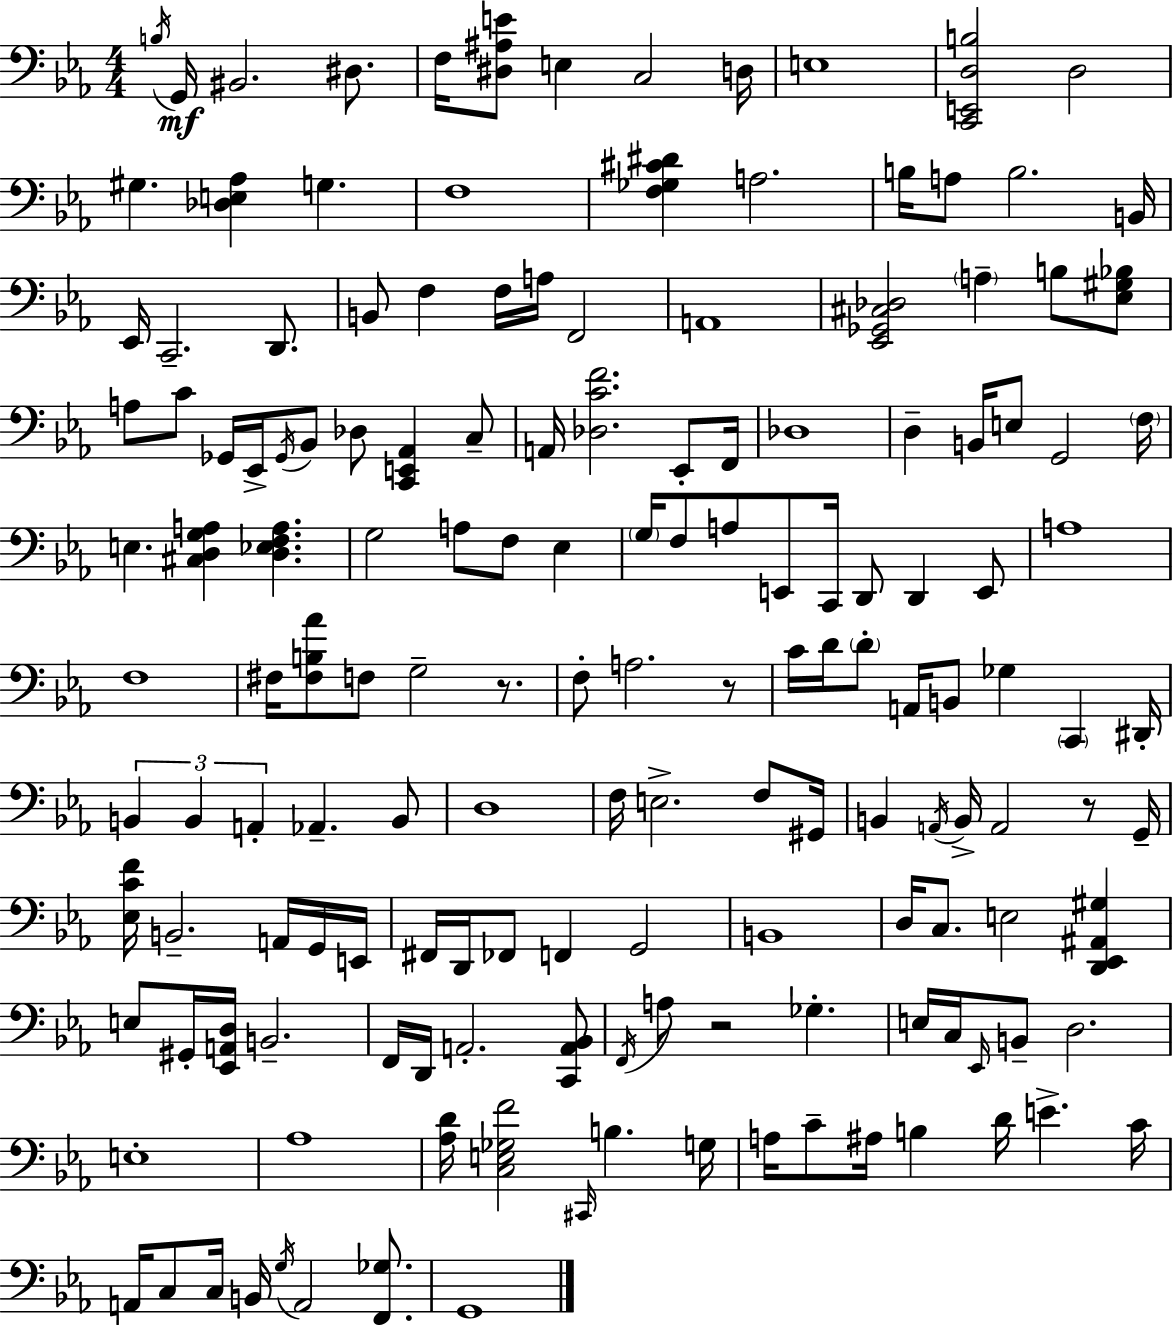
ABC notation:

X:1
T:
M:4/4
L:1/8
K:Cm clef=bass
{/=B,/2} !mf!G,,/2 ^B,,6 ^D,3/2 | F,/2 [^D,^A,=E] =E,2 C,4 =D,/2 | =E,8 | [C,,=E,,D,=B,]4 D,4 |
^G,3 [_D,=E,A,]2 =G,3 | F,8 | [F,_G,^C^D]2 =A,6 | =B,/2 =A, =B,6 =B,,/2 |
E,,/2 !tenuto!C,,6 D,,3/2 | =B,, F,2 F,/2 =A,/2 F,,4 | =A,,8 | [E,,_G,,^C,_D,]4 !tenuto!=A,2 =B, [E,^G,_B,] |
=A, C _G,,/2 !accent!E,,/2 {/_G,,/2} B,, _D, [C,,=E,,_A,,]2 !tenuto!C, | =A,,/2 [_D,CF]6 .E,, F,,/2 | _D,8 | !tenuto!D,2 =B,,/2 =E, G,,4 F,/2 |
=E,3 [^C,D,G,=A,]2 [D,_E,F,=A,]3 | G,4 =A, F, E,2 | G,/2 F, =A, =E,, C,,/2 D,, D,,2 =E,, | =A,8 |
F,8 | ^F,/2 [^F,=B,A] =F, !tenuto!G,4 z3/2 | .F, =A,6 z | C/2 D/2 .D =A,,/2 =B,, _G,2 C,,2 .^D,,/2 |
(3=B,,2 =B,,2 .=A,,2 !tenuto!_A,,3 =B,, | D,8 | F,/2 !accent!=E,6 F, ^G,,/2 | =B,,2 {/=A,,/2} !accent!=B,,/2 =A,,4 z !tenuto!G,,/2 |
[E,CF]/2 !tenuto!=B,,6 =A,,/2 G,,/2 =E,,/2 | ^F,,/2 D,,/2 _F,, =F,,2 G,,4 | =B,,8 | D,/2 C,3/2 =E,4 [D,,_E,,^A,,^G,]2 |
=E, .^G,,/2 [_E,,=A,,D,]/2 !tenuto!=B,,6 | F,,/2 D,,/2 .=A,,6 [C,,=A,,B,,] | {/F,,/2} =A, z4 ._G,3 | =E,/2 C,/2 {_E,,/2} !tenuto!=B,, D,6 |
.=E,8 | A,8 | [A,D]/2 [C,=E,_G,F]4 {^C,,/2} =B,3 =G,/2 | =A,/2 !tenuto!C ^A,/2 =B,2 D/2 !accent!=E3 C/2 |
=A,,/2 C, C,/2 =B,,/2 {/G,/2} =A,,4 [F,,_G,]3/2 | G,,8 |]